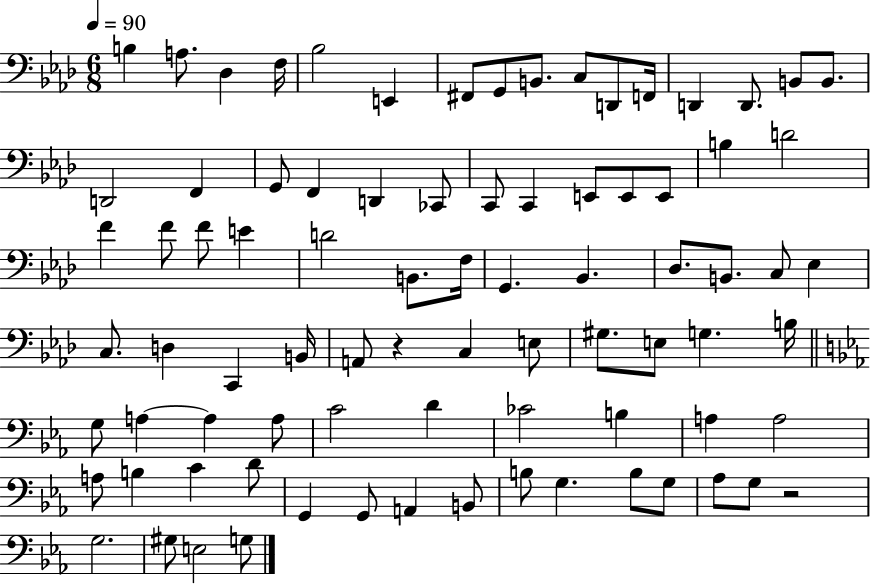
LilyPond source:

{
  \clef bass
  \numericTimeSignature
  \time 6/8
  \key aes \major
  \tempo 4 = 90
  b4 a8. des4 f16 | bes2 e,4 | fis,8 g,8 b,8. c8 d,8 f,16 | d,4 d,8. b,8 b,8. | \break d,2 f,4 | g,8 f,4 d,4 ces,8 | c,8 c,4 e,8 e,8 e,8 | b4 d'2 | \break f'4 f'8 f'8 e'4 | d'2 b,8. f16 | g,4. bes,4. | des8. b,8. c8 ees4 | \break c8. d4 c,4 b,16 | a,8 r4 c4 e8 | gis8. e8 g4. b16 | \bar "||" \break \key ees \major g8 a4~ a4 a8 | c'2 d'4 | ces'2 b4 | a4 a2 | \break a8 b4 c'4 d'8 | g,4 g,8 a,4 b,8 | b8 g4. b8 g8 | aes8 g8 r2 | \break g2. | gis8 e2 g8 | \bar "|."
}